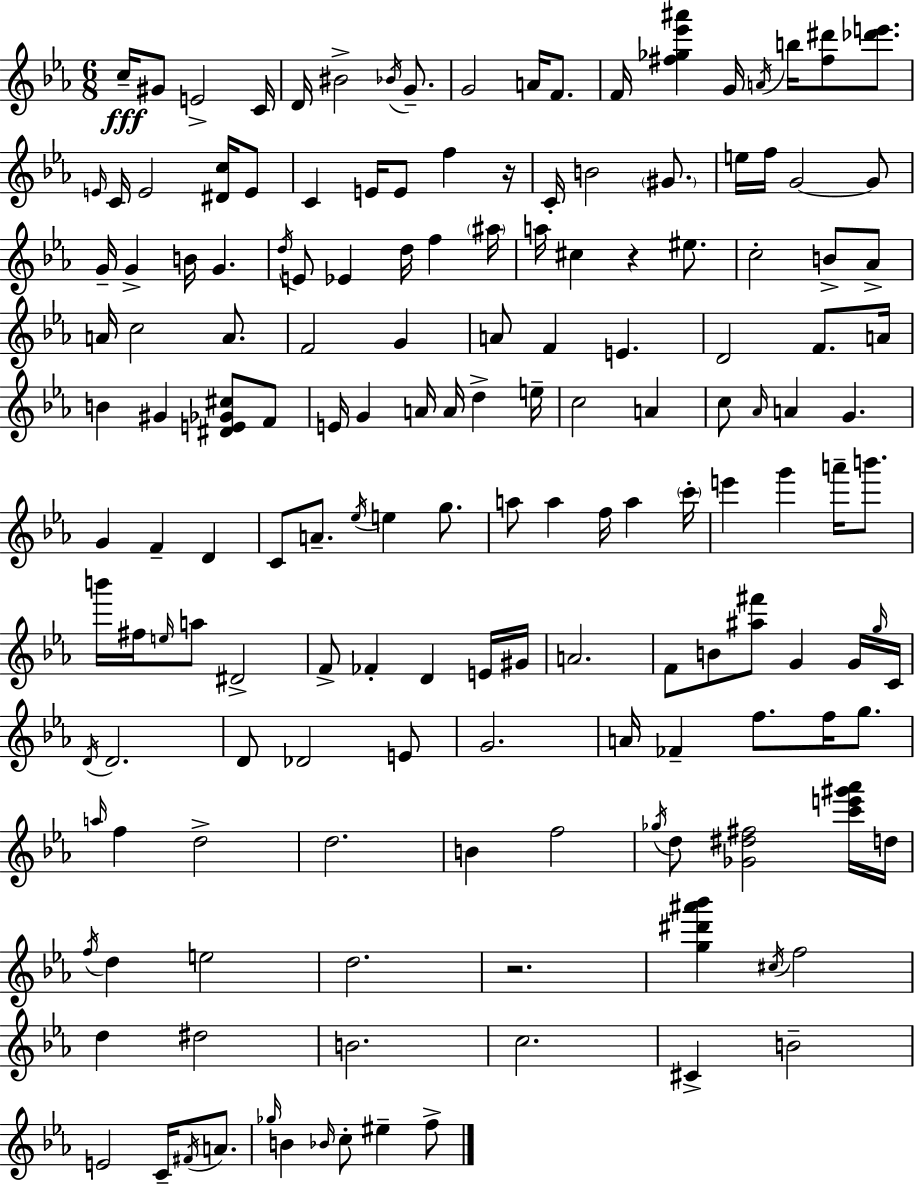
X:1
T:
M:6/8
L:1/8
K:Eb
!fff!!tenuto!c/2 ^G !accent!=E4 C/2 | D/2 !accent!^B4 {/_B/2} !tenuto!G3/2 | G4 =A/2 F3/2 | F/2 [^f_ge'^a']2 =G/2 {/=A/2} =b/2 [^f^d'] [_d'=e']3/2 |
{=E/2} C/2 =E4 [^Dc]/2 =E | C2 =E/2 =E f2 z/2 | .C/2 =B4 ^G3/2 | =e/2 f/2 G4- G |
!tenuto!G/2 !accent!G2 =B/2 G3 | {/d/2} =E _E2 d/2 f2 ^a/2 | =a/2 ^c2 z2 ^e3/2 | .c4 !accent!=B !accent!A |
=A/2 c4 =A3/2 | F4 G2 | =A F2 =E3 | D4 F3/2 =A/2 |
=B2 ^G2 [^D=E_G^c] F | =E/2 G2 =A/2 =A/2 !accent!d2 !tenuto!=e/2 | c4 =A2 | c {A/2} =A2 G3 |
G2 !tenuto!F2 D2 | C !tenuto!=A3/2 {/e/2} =e2 g3/2 | =a =a2 f/2 =a2 .c'/2 | =e'2 g'2 !tenuto!=a'/2 =b'3/2 |
=b'/2 ^f/2 {=e/2} =a !accent!^D4 | !accent!F ._F2 D2 =E/2 ^G/2 | =A6 | F =B [^a^f'] G2 G/2 {g/2} C/2 |
{/D/2} D6 | D _D4 =E | G6 | =A/2 !tenuto!_F2 =f3/2 =f/2 g3/2 |
{=a/2} f2 !accent!d4 | d6 | =B2 f4 | {/_g/2} d [_G^d^f]4 [c'=e'^g'a']/2 =d/2 |
{/f/2} d2 =e4 | d6 | z6 | [g^d'^a'b']2 {/^c/2} f4 |
d2 ^d4 | =B6 | c6 | !accent!^C2 !tenuto!=B4 |
=E4 !tenuto!C/2 {/^F/2} =A3/2 | {_g/2} =B2 {_B/2} .c !tenuto!^e2 !accent!f |]